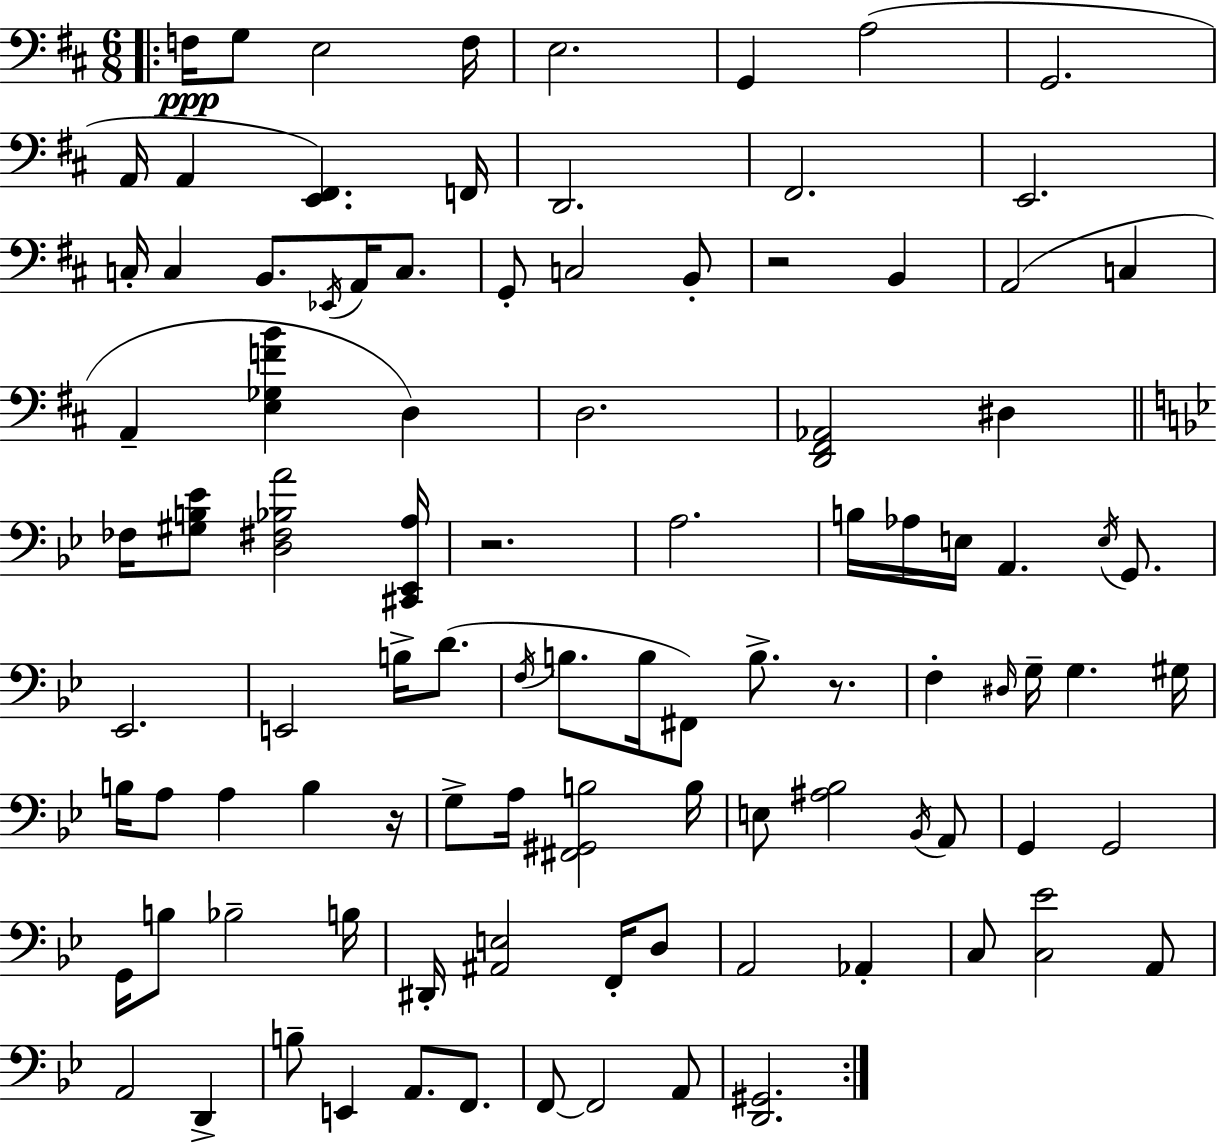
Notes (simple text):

F3/s G3/e E3/h F3/s E3/h. G2/q A3/h G2/h. A2/s A2/q [E2,F#2]/q. F2/s D2/h. F#2/h. E2/h. C3/s C3/q B2/e. {Eb2/s} A2/s C3/e. G2/e C3/h B2/e R/h B2/q A2/h C3/q A2/q [E3,Gb3,F4,B4]/q D3/q D3/h. [D2,F#2,Ab2]/h D#3/q Fb3/s [G#3,B3,Eb4]/e [D3,F#3,Bb3,A4]/h [C#2,Eb2,A3]/s R/h. A3/h. B3/s Ab3/s E3/s A2/q. {E3/s} G2/e. Eb2/h. E2/h B3/s D4/e. {F3/s} B3/e. B3/s F#2/e B3/e. R/e. F3/q {D#3/s} G3/s G3/q. G#3/s B3/s A3/e A3/q B3/q R/s G3/e A3/s [F#2,G#2,B3]/h B3/s E3/e [A#3,Bb3]/h {Bb2/s} A2/e G2/q G2/h G2/s B3/e Bb3/h B3/s D#2/s [A#2,E3]/h F2/s D3/e A2/h Ab2/q C3/e [C3,Eb4]/h A2/e A2/h D2/q B3/e E2/q A2/e. F2/e. F2/e F2/h A2/e [D2,G#2]/h.